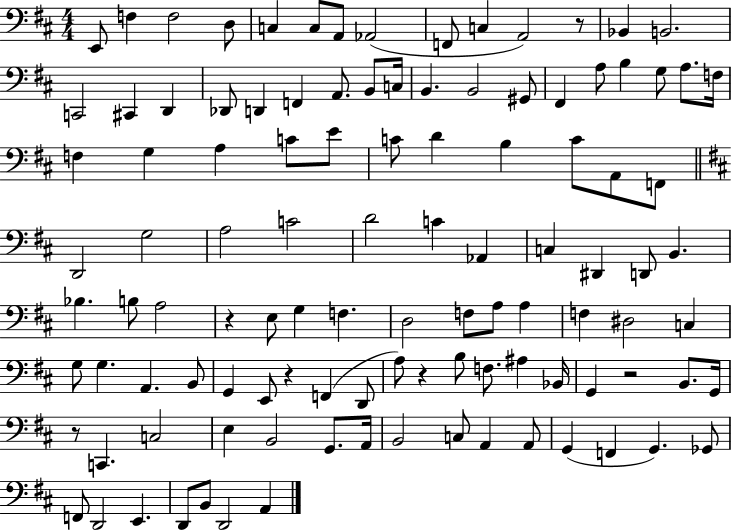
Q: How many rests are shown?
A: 6